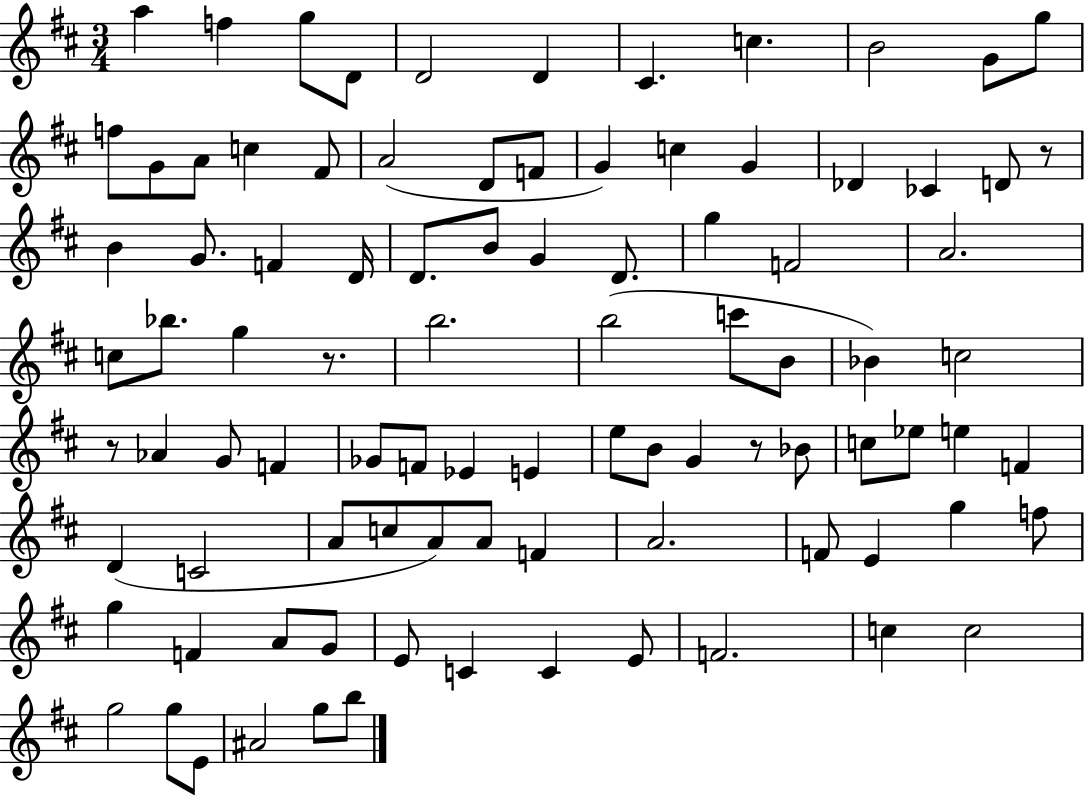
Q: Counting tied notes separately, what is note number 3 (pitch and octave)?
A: G5